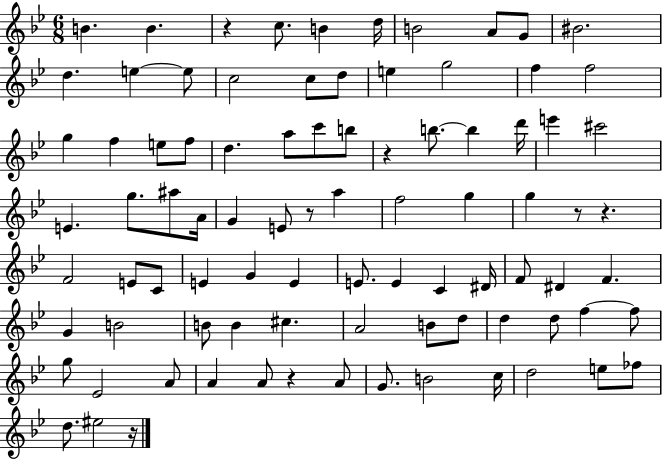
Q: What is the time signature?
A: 6/8